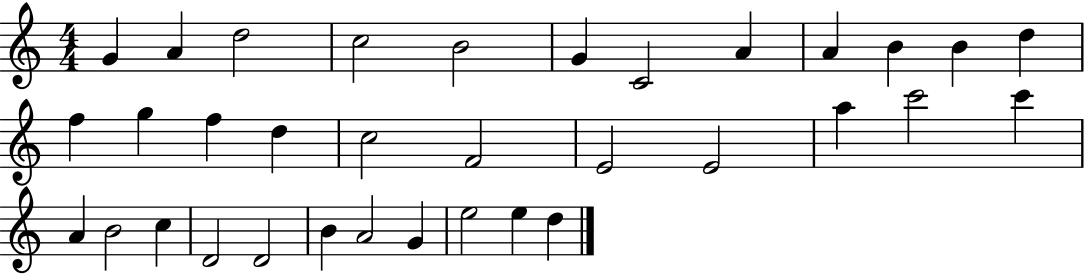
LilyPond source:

{
  \clef treble
  \numericTimeSignature
  \time 4/4
  \key c \major
  g'4 a'4 d''2 | c''2 b'2 | g'4 c'2 a'4 | a'4 b'4 b'4 d''4 | \break f''4 g''4 f''4 d''4 | c''2 f'2 | e'2 e'2 | a''4 c'''2 c'''4 | \break a'4 b'2 c''4 | d'2 d'2 | b'4 a'2 g'4 | e''2 e''4 d''4 | \break \bar "|."
}